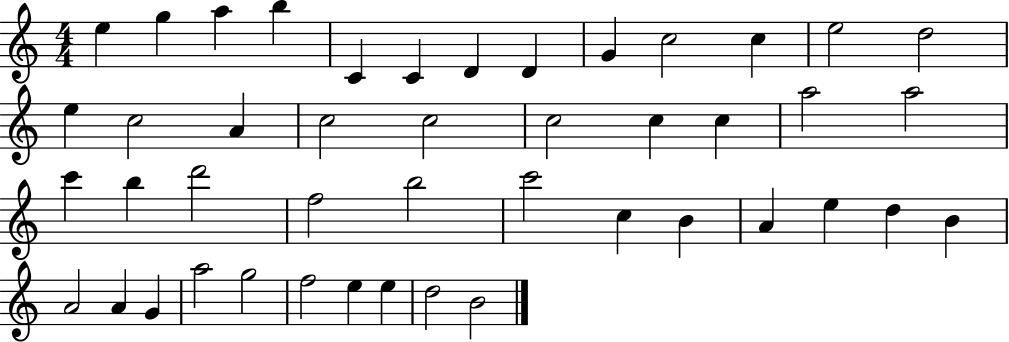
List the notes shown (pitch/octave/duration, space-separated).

E5/q G5/q A5/q B5/q C4/q C4/q D4/q D4/q G4/q C5/h C5/q E5/h D5/h E5/q C5/h A4/q C5/h C5/h C5/h C5/q C5/q A5/h A5/h C6/q B5/q D6/h F5/h B5/h C6/h C5/q B4/q A4/q E5/q D5/q B4/q A4/h A4/q G4/q A5/h G5/h F5/h E5/q E5/q D5/h B4/h